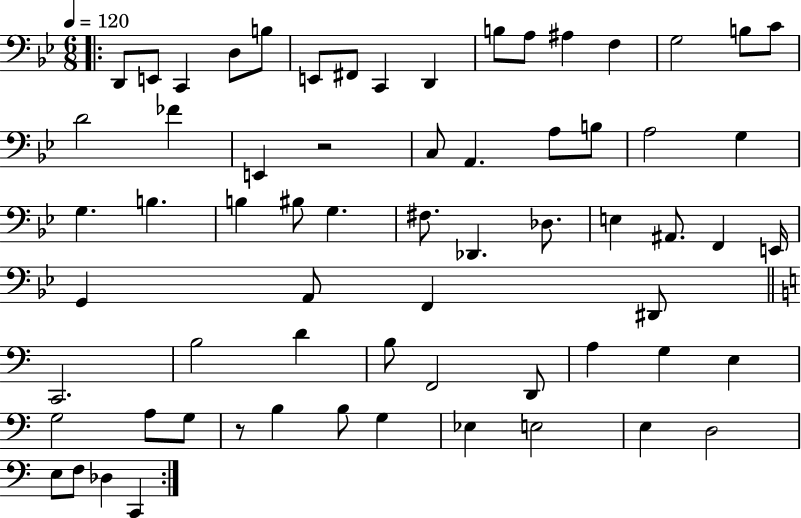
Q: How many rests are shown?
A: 2